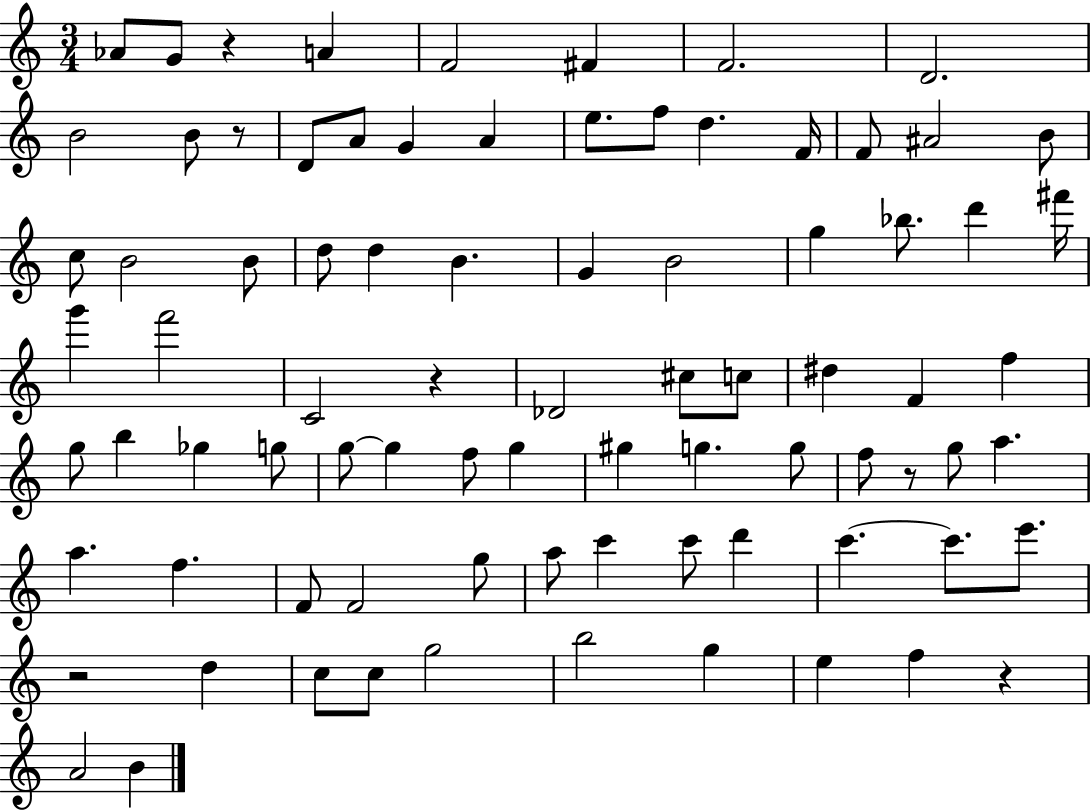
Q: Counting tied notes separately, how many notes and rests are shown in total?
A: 83